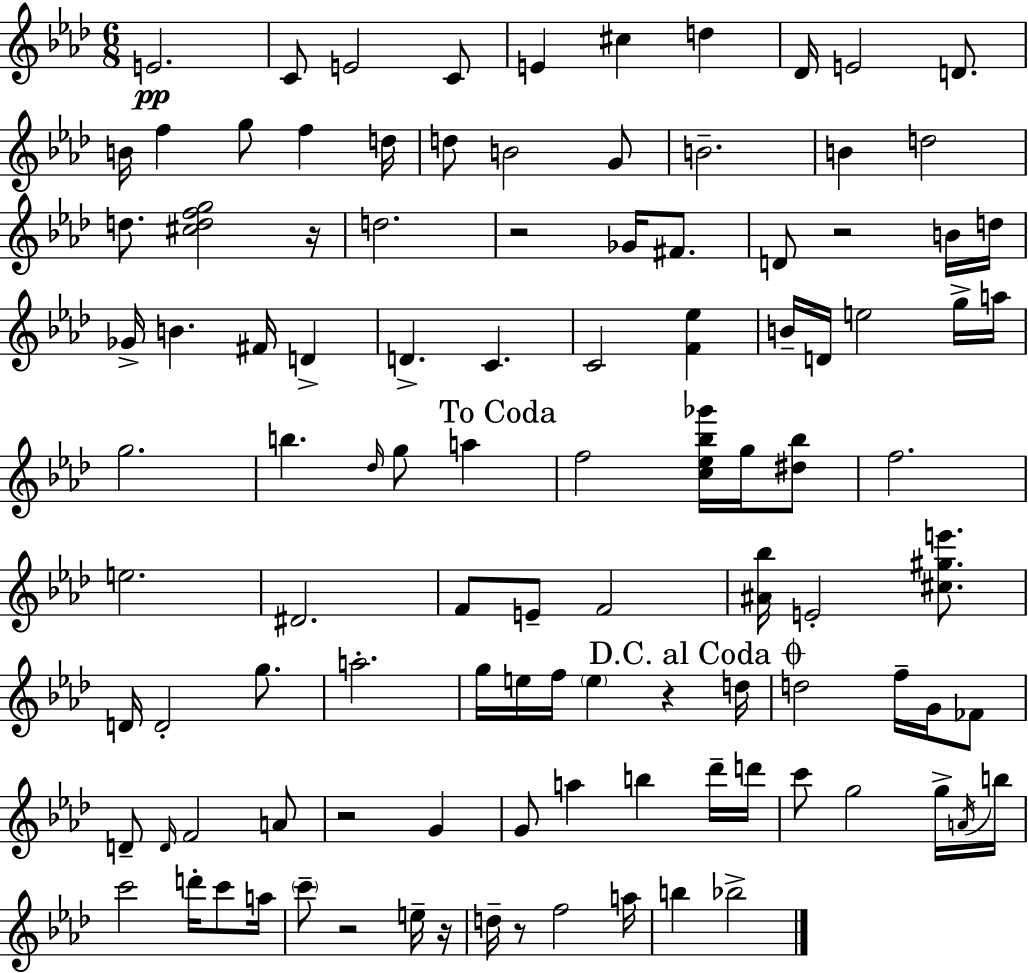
E4/h. C4/e E4/h C4/e E4/q C#5/q D5/q Db4/s E4/h D4/e. B4/s F5/q G5/e F5/q D5/s D5/e B4/h G4/e B4/h. B4/q D5/h D5/e. [C#5,D5,F5,G5]/h R/s D5/h. R/h Gb4/s F#4/e. D4/e R/h B4/s D5/s Gb4/s B4/q. F#4/s D4/q D4/q. C4/q. C4/h [F4,Eb5]/q B4/s D4/s E5/h G5/s A5/s G5/h. B5/q. {Db5/s} G5/e A5/q F5/h [C5,Eb5,Bb5,Gb6]/s G5/s [D#5,Bb5]/e F5/h. E5/h. D#4/h. F4/e E4/e F4/h [A#4,Bb5]/s E4/h [C#5,G#5,E6]/e. D4/s D4/h G5/e. A5/h. G5/s E5/s F5/s E5/q R/q D5/s D5/h F5/s G4/s Fb4/e D4/e {D4/s} F4/h A4/e R/h G4/q G4/e A5/q B5/q Db6/s D6/s C6/e G5/h G5/s {A4/s} B5/s C6/h D6/s C6/e A5/s C6/e R/h E5/s R/s D5/s R/e F5/h A5/s B5/q Bb5/h